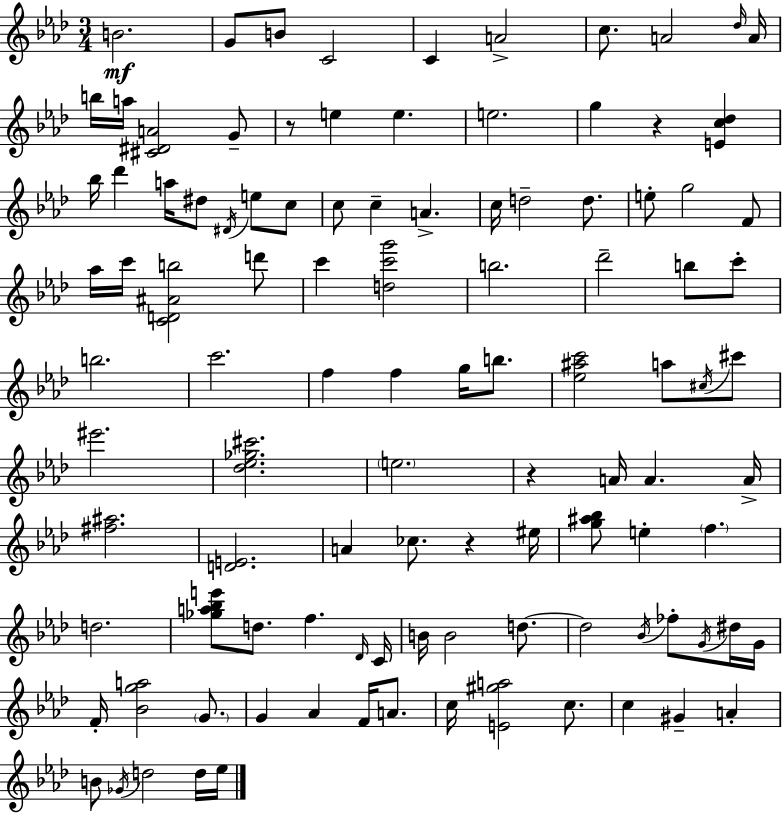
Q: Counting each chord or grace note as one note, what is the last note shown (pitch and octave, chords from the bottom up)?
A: Eb5